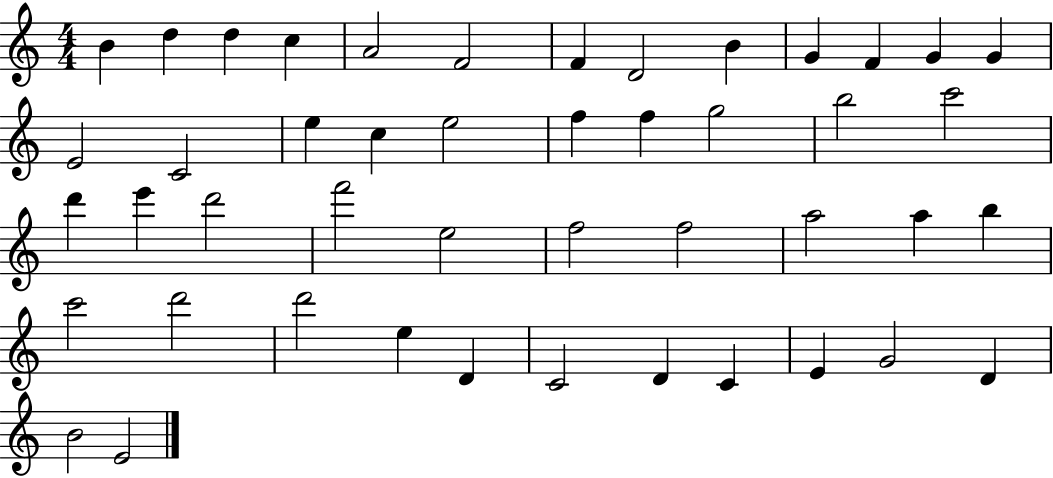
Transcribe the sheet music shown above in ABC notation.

X:1
T:
M:4/4
L:1/8
K:C
B2 d2 d2 c2 | A4 F4 | F2 D4 B2 | G2 F2 G2 G2 |
E4 C4 | e2 c2 e4 | f2 f2 g4 | b4 c'4 |
d'2 e'2 d'4 | f'4 e4 | f4 f4 | a4 a2 b2 |
c'4 d'4 | d'4 e2 D2 | C4 D2 C2 | E2 G4 D2 |
B4 E4 |]